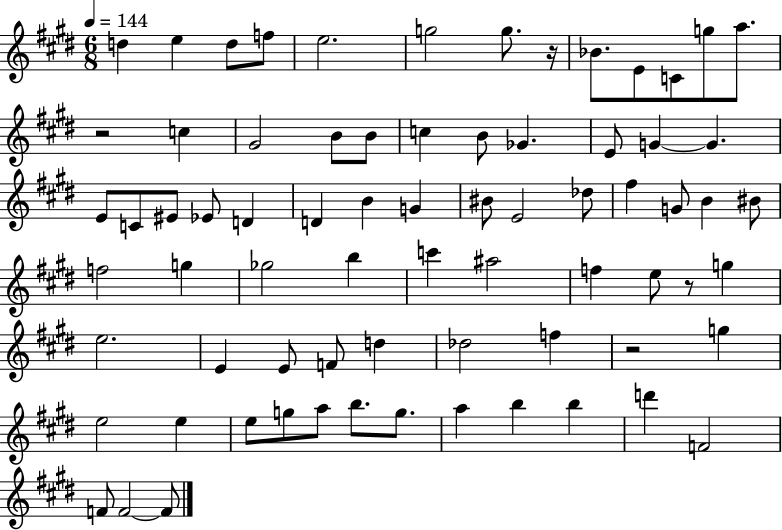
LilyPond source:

{
  \clef treble
  \numericTimeSignature
  \time 6/8
  \key e \major
  \tempo 4 = 144
  d''4 e''4 d''8 f''8 | e''2. | g''2 g''8. r16 | bes'8. e'8 c'8 g''8 a''8. | \break r2 c''4 | gis'2 b'8 b'8 | c''4 b'8 ges'4. | e'8 g'4~ g'4. | \break e'8 c'8 eis'8 ees'8 d'4 | d'4 b'4 g'4 | bis'8 e'2 des''8 | fis''4 g'8 b'4 bis'8 | \break f''2 g''4 | ges''2 b''4 | c'''4 ais''2 | f''4 e''8 r8 g''4 | \break e''2. | e'4 e'8 f'8 d''4 | des''2 f''4 | r2 g''4 | \break e''2 e''4 | e''8 g''8 a''8 b''8. g''8. | a''4 b''4 b''4 | d'''4 f'2 | \break f'8 f'2~ f'8 | \bar "|."
}